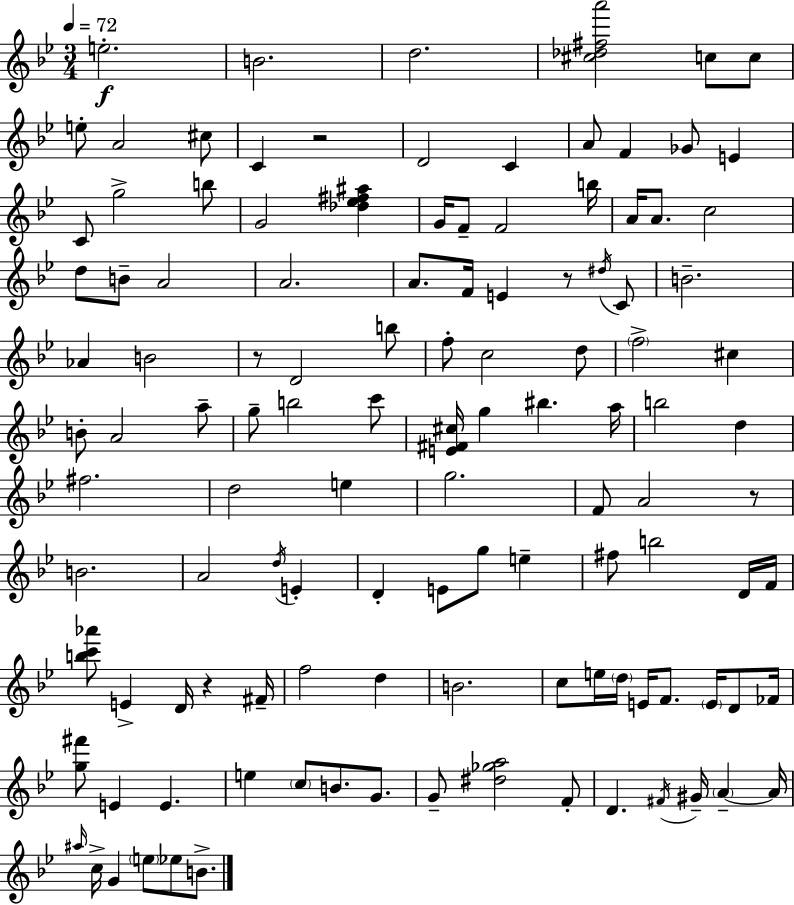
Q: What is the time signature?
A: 3/4